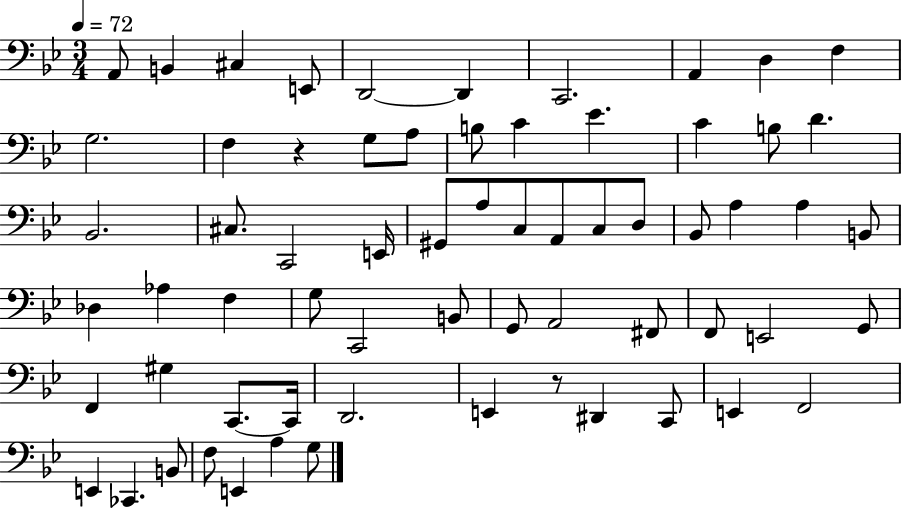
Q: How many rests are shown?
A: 2